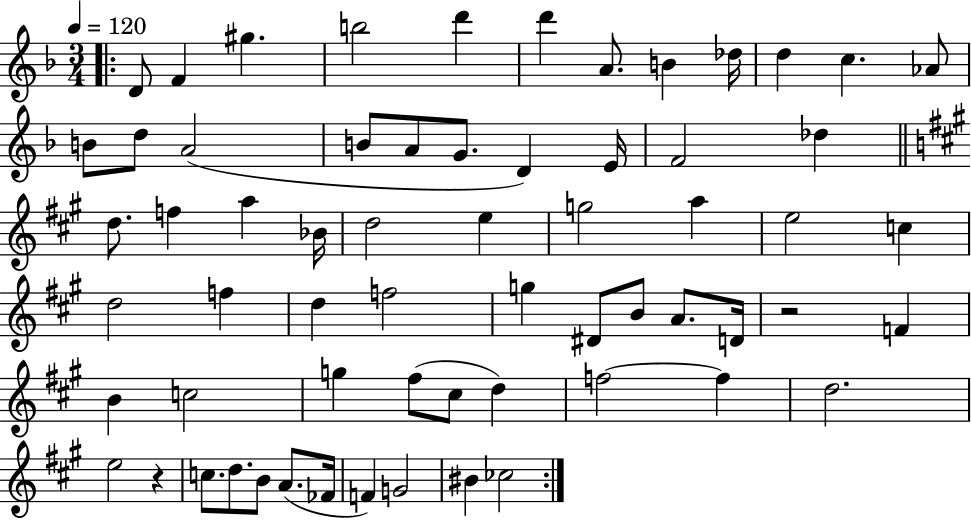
{
  \clef treble
  \numericTimeSignature
  \time 3/4
  \key f \major
  \tempo 4 = 120
  \repeat volta 2 { \bar ".|:" d'8 f'4 gis''4. | b''2 d'''4 | d'''4 a'8. b'4 des''16 | d''4 c''4. aes'8 | \break b'8 d''8 a'2( | b'8 a'8 g'8. d'4) e'16 | f'2 des''4 | \bar "||" \break \key a \major d''8. f''4 a''4 bes'16 | d''2 e''4 | g''2 a''4 | e''2 c''4 | \break d''2 f''4 | d''4 f''2 | g''4 dis'8 b'8 a'8. d'16 | r2 f'4 | \break b'4 c''2 | g''4 fis''8( cis''8 d''4) | f''2~ f''4 | d''2. | \break e''2 r4 | c''8. d''8. b'8 a'8.( fes'16 | f'4) g'2 | bis'4 ces''2 | \break }
}